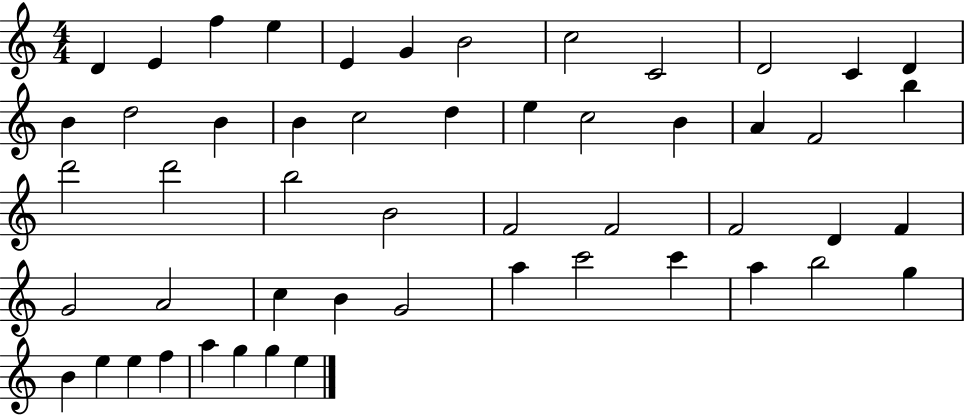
D4/q E4/q F5/q E5/q E4/q G4/q B4/h C5/h C4/h D4/h C4/q D4/q B4/q D5/h B4/q B4/q C5/h D5/q E5/q C5/h B4/q A4/q F4/h B5/q D6/h D6/h B5/h B4/h F4/h F4/h F4/h D4/q F4/q G4/h A4/h C5/q B4/q G4/h A5/q C6/h C6/q A5/q B5/h G5/q B4/q E5/q E5/q F5/q A5/q G5/q G5/q E5/q